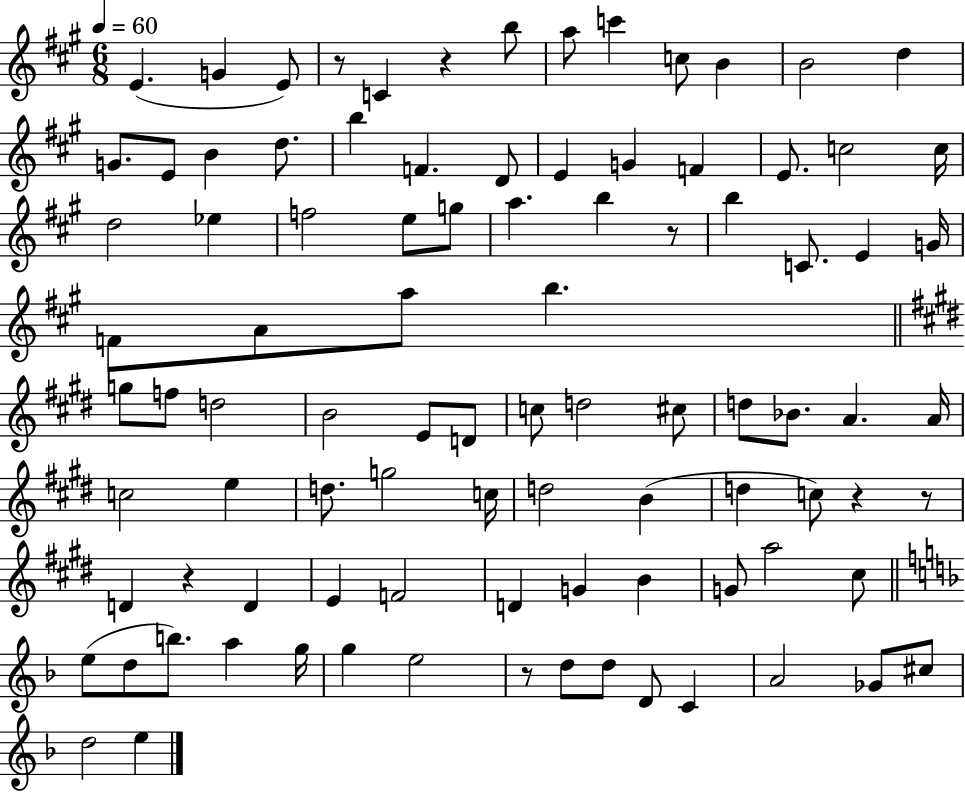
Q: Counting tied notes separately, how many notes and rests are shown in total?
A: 94